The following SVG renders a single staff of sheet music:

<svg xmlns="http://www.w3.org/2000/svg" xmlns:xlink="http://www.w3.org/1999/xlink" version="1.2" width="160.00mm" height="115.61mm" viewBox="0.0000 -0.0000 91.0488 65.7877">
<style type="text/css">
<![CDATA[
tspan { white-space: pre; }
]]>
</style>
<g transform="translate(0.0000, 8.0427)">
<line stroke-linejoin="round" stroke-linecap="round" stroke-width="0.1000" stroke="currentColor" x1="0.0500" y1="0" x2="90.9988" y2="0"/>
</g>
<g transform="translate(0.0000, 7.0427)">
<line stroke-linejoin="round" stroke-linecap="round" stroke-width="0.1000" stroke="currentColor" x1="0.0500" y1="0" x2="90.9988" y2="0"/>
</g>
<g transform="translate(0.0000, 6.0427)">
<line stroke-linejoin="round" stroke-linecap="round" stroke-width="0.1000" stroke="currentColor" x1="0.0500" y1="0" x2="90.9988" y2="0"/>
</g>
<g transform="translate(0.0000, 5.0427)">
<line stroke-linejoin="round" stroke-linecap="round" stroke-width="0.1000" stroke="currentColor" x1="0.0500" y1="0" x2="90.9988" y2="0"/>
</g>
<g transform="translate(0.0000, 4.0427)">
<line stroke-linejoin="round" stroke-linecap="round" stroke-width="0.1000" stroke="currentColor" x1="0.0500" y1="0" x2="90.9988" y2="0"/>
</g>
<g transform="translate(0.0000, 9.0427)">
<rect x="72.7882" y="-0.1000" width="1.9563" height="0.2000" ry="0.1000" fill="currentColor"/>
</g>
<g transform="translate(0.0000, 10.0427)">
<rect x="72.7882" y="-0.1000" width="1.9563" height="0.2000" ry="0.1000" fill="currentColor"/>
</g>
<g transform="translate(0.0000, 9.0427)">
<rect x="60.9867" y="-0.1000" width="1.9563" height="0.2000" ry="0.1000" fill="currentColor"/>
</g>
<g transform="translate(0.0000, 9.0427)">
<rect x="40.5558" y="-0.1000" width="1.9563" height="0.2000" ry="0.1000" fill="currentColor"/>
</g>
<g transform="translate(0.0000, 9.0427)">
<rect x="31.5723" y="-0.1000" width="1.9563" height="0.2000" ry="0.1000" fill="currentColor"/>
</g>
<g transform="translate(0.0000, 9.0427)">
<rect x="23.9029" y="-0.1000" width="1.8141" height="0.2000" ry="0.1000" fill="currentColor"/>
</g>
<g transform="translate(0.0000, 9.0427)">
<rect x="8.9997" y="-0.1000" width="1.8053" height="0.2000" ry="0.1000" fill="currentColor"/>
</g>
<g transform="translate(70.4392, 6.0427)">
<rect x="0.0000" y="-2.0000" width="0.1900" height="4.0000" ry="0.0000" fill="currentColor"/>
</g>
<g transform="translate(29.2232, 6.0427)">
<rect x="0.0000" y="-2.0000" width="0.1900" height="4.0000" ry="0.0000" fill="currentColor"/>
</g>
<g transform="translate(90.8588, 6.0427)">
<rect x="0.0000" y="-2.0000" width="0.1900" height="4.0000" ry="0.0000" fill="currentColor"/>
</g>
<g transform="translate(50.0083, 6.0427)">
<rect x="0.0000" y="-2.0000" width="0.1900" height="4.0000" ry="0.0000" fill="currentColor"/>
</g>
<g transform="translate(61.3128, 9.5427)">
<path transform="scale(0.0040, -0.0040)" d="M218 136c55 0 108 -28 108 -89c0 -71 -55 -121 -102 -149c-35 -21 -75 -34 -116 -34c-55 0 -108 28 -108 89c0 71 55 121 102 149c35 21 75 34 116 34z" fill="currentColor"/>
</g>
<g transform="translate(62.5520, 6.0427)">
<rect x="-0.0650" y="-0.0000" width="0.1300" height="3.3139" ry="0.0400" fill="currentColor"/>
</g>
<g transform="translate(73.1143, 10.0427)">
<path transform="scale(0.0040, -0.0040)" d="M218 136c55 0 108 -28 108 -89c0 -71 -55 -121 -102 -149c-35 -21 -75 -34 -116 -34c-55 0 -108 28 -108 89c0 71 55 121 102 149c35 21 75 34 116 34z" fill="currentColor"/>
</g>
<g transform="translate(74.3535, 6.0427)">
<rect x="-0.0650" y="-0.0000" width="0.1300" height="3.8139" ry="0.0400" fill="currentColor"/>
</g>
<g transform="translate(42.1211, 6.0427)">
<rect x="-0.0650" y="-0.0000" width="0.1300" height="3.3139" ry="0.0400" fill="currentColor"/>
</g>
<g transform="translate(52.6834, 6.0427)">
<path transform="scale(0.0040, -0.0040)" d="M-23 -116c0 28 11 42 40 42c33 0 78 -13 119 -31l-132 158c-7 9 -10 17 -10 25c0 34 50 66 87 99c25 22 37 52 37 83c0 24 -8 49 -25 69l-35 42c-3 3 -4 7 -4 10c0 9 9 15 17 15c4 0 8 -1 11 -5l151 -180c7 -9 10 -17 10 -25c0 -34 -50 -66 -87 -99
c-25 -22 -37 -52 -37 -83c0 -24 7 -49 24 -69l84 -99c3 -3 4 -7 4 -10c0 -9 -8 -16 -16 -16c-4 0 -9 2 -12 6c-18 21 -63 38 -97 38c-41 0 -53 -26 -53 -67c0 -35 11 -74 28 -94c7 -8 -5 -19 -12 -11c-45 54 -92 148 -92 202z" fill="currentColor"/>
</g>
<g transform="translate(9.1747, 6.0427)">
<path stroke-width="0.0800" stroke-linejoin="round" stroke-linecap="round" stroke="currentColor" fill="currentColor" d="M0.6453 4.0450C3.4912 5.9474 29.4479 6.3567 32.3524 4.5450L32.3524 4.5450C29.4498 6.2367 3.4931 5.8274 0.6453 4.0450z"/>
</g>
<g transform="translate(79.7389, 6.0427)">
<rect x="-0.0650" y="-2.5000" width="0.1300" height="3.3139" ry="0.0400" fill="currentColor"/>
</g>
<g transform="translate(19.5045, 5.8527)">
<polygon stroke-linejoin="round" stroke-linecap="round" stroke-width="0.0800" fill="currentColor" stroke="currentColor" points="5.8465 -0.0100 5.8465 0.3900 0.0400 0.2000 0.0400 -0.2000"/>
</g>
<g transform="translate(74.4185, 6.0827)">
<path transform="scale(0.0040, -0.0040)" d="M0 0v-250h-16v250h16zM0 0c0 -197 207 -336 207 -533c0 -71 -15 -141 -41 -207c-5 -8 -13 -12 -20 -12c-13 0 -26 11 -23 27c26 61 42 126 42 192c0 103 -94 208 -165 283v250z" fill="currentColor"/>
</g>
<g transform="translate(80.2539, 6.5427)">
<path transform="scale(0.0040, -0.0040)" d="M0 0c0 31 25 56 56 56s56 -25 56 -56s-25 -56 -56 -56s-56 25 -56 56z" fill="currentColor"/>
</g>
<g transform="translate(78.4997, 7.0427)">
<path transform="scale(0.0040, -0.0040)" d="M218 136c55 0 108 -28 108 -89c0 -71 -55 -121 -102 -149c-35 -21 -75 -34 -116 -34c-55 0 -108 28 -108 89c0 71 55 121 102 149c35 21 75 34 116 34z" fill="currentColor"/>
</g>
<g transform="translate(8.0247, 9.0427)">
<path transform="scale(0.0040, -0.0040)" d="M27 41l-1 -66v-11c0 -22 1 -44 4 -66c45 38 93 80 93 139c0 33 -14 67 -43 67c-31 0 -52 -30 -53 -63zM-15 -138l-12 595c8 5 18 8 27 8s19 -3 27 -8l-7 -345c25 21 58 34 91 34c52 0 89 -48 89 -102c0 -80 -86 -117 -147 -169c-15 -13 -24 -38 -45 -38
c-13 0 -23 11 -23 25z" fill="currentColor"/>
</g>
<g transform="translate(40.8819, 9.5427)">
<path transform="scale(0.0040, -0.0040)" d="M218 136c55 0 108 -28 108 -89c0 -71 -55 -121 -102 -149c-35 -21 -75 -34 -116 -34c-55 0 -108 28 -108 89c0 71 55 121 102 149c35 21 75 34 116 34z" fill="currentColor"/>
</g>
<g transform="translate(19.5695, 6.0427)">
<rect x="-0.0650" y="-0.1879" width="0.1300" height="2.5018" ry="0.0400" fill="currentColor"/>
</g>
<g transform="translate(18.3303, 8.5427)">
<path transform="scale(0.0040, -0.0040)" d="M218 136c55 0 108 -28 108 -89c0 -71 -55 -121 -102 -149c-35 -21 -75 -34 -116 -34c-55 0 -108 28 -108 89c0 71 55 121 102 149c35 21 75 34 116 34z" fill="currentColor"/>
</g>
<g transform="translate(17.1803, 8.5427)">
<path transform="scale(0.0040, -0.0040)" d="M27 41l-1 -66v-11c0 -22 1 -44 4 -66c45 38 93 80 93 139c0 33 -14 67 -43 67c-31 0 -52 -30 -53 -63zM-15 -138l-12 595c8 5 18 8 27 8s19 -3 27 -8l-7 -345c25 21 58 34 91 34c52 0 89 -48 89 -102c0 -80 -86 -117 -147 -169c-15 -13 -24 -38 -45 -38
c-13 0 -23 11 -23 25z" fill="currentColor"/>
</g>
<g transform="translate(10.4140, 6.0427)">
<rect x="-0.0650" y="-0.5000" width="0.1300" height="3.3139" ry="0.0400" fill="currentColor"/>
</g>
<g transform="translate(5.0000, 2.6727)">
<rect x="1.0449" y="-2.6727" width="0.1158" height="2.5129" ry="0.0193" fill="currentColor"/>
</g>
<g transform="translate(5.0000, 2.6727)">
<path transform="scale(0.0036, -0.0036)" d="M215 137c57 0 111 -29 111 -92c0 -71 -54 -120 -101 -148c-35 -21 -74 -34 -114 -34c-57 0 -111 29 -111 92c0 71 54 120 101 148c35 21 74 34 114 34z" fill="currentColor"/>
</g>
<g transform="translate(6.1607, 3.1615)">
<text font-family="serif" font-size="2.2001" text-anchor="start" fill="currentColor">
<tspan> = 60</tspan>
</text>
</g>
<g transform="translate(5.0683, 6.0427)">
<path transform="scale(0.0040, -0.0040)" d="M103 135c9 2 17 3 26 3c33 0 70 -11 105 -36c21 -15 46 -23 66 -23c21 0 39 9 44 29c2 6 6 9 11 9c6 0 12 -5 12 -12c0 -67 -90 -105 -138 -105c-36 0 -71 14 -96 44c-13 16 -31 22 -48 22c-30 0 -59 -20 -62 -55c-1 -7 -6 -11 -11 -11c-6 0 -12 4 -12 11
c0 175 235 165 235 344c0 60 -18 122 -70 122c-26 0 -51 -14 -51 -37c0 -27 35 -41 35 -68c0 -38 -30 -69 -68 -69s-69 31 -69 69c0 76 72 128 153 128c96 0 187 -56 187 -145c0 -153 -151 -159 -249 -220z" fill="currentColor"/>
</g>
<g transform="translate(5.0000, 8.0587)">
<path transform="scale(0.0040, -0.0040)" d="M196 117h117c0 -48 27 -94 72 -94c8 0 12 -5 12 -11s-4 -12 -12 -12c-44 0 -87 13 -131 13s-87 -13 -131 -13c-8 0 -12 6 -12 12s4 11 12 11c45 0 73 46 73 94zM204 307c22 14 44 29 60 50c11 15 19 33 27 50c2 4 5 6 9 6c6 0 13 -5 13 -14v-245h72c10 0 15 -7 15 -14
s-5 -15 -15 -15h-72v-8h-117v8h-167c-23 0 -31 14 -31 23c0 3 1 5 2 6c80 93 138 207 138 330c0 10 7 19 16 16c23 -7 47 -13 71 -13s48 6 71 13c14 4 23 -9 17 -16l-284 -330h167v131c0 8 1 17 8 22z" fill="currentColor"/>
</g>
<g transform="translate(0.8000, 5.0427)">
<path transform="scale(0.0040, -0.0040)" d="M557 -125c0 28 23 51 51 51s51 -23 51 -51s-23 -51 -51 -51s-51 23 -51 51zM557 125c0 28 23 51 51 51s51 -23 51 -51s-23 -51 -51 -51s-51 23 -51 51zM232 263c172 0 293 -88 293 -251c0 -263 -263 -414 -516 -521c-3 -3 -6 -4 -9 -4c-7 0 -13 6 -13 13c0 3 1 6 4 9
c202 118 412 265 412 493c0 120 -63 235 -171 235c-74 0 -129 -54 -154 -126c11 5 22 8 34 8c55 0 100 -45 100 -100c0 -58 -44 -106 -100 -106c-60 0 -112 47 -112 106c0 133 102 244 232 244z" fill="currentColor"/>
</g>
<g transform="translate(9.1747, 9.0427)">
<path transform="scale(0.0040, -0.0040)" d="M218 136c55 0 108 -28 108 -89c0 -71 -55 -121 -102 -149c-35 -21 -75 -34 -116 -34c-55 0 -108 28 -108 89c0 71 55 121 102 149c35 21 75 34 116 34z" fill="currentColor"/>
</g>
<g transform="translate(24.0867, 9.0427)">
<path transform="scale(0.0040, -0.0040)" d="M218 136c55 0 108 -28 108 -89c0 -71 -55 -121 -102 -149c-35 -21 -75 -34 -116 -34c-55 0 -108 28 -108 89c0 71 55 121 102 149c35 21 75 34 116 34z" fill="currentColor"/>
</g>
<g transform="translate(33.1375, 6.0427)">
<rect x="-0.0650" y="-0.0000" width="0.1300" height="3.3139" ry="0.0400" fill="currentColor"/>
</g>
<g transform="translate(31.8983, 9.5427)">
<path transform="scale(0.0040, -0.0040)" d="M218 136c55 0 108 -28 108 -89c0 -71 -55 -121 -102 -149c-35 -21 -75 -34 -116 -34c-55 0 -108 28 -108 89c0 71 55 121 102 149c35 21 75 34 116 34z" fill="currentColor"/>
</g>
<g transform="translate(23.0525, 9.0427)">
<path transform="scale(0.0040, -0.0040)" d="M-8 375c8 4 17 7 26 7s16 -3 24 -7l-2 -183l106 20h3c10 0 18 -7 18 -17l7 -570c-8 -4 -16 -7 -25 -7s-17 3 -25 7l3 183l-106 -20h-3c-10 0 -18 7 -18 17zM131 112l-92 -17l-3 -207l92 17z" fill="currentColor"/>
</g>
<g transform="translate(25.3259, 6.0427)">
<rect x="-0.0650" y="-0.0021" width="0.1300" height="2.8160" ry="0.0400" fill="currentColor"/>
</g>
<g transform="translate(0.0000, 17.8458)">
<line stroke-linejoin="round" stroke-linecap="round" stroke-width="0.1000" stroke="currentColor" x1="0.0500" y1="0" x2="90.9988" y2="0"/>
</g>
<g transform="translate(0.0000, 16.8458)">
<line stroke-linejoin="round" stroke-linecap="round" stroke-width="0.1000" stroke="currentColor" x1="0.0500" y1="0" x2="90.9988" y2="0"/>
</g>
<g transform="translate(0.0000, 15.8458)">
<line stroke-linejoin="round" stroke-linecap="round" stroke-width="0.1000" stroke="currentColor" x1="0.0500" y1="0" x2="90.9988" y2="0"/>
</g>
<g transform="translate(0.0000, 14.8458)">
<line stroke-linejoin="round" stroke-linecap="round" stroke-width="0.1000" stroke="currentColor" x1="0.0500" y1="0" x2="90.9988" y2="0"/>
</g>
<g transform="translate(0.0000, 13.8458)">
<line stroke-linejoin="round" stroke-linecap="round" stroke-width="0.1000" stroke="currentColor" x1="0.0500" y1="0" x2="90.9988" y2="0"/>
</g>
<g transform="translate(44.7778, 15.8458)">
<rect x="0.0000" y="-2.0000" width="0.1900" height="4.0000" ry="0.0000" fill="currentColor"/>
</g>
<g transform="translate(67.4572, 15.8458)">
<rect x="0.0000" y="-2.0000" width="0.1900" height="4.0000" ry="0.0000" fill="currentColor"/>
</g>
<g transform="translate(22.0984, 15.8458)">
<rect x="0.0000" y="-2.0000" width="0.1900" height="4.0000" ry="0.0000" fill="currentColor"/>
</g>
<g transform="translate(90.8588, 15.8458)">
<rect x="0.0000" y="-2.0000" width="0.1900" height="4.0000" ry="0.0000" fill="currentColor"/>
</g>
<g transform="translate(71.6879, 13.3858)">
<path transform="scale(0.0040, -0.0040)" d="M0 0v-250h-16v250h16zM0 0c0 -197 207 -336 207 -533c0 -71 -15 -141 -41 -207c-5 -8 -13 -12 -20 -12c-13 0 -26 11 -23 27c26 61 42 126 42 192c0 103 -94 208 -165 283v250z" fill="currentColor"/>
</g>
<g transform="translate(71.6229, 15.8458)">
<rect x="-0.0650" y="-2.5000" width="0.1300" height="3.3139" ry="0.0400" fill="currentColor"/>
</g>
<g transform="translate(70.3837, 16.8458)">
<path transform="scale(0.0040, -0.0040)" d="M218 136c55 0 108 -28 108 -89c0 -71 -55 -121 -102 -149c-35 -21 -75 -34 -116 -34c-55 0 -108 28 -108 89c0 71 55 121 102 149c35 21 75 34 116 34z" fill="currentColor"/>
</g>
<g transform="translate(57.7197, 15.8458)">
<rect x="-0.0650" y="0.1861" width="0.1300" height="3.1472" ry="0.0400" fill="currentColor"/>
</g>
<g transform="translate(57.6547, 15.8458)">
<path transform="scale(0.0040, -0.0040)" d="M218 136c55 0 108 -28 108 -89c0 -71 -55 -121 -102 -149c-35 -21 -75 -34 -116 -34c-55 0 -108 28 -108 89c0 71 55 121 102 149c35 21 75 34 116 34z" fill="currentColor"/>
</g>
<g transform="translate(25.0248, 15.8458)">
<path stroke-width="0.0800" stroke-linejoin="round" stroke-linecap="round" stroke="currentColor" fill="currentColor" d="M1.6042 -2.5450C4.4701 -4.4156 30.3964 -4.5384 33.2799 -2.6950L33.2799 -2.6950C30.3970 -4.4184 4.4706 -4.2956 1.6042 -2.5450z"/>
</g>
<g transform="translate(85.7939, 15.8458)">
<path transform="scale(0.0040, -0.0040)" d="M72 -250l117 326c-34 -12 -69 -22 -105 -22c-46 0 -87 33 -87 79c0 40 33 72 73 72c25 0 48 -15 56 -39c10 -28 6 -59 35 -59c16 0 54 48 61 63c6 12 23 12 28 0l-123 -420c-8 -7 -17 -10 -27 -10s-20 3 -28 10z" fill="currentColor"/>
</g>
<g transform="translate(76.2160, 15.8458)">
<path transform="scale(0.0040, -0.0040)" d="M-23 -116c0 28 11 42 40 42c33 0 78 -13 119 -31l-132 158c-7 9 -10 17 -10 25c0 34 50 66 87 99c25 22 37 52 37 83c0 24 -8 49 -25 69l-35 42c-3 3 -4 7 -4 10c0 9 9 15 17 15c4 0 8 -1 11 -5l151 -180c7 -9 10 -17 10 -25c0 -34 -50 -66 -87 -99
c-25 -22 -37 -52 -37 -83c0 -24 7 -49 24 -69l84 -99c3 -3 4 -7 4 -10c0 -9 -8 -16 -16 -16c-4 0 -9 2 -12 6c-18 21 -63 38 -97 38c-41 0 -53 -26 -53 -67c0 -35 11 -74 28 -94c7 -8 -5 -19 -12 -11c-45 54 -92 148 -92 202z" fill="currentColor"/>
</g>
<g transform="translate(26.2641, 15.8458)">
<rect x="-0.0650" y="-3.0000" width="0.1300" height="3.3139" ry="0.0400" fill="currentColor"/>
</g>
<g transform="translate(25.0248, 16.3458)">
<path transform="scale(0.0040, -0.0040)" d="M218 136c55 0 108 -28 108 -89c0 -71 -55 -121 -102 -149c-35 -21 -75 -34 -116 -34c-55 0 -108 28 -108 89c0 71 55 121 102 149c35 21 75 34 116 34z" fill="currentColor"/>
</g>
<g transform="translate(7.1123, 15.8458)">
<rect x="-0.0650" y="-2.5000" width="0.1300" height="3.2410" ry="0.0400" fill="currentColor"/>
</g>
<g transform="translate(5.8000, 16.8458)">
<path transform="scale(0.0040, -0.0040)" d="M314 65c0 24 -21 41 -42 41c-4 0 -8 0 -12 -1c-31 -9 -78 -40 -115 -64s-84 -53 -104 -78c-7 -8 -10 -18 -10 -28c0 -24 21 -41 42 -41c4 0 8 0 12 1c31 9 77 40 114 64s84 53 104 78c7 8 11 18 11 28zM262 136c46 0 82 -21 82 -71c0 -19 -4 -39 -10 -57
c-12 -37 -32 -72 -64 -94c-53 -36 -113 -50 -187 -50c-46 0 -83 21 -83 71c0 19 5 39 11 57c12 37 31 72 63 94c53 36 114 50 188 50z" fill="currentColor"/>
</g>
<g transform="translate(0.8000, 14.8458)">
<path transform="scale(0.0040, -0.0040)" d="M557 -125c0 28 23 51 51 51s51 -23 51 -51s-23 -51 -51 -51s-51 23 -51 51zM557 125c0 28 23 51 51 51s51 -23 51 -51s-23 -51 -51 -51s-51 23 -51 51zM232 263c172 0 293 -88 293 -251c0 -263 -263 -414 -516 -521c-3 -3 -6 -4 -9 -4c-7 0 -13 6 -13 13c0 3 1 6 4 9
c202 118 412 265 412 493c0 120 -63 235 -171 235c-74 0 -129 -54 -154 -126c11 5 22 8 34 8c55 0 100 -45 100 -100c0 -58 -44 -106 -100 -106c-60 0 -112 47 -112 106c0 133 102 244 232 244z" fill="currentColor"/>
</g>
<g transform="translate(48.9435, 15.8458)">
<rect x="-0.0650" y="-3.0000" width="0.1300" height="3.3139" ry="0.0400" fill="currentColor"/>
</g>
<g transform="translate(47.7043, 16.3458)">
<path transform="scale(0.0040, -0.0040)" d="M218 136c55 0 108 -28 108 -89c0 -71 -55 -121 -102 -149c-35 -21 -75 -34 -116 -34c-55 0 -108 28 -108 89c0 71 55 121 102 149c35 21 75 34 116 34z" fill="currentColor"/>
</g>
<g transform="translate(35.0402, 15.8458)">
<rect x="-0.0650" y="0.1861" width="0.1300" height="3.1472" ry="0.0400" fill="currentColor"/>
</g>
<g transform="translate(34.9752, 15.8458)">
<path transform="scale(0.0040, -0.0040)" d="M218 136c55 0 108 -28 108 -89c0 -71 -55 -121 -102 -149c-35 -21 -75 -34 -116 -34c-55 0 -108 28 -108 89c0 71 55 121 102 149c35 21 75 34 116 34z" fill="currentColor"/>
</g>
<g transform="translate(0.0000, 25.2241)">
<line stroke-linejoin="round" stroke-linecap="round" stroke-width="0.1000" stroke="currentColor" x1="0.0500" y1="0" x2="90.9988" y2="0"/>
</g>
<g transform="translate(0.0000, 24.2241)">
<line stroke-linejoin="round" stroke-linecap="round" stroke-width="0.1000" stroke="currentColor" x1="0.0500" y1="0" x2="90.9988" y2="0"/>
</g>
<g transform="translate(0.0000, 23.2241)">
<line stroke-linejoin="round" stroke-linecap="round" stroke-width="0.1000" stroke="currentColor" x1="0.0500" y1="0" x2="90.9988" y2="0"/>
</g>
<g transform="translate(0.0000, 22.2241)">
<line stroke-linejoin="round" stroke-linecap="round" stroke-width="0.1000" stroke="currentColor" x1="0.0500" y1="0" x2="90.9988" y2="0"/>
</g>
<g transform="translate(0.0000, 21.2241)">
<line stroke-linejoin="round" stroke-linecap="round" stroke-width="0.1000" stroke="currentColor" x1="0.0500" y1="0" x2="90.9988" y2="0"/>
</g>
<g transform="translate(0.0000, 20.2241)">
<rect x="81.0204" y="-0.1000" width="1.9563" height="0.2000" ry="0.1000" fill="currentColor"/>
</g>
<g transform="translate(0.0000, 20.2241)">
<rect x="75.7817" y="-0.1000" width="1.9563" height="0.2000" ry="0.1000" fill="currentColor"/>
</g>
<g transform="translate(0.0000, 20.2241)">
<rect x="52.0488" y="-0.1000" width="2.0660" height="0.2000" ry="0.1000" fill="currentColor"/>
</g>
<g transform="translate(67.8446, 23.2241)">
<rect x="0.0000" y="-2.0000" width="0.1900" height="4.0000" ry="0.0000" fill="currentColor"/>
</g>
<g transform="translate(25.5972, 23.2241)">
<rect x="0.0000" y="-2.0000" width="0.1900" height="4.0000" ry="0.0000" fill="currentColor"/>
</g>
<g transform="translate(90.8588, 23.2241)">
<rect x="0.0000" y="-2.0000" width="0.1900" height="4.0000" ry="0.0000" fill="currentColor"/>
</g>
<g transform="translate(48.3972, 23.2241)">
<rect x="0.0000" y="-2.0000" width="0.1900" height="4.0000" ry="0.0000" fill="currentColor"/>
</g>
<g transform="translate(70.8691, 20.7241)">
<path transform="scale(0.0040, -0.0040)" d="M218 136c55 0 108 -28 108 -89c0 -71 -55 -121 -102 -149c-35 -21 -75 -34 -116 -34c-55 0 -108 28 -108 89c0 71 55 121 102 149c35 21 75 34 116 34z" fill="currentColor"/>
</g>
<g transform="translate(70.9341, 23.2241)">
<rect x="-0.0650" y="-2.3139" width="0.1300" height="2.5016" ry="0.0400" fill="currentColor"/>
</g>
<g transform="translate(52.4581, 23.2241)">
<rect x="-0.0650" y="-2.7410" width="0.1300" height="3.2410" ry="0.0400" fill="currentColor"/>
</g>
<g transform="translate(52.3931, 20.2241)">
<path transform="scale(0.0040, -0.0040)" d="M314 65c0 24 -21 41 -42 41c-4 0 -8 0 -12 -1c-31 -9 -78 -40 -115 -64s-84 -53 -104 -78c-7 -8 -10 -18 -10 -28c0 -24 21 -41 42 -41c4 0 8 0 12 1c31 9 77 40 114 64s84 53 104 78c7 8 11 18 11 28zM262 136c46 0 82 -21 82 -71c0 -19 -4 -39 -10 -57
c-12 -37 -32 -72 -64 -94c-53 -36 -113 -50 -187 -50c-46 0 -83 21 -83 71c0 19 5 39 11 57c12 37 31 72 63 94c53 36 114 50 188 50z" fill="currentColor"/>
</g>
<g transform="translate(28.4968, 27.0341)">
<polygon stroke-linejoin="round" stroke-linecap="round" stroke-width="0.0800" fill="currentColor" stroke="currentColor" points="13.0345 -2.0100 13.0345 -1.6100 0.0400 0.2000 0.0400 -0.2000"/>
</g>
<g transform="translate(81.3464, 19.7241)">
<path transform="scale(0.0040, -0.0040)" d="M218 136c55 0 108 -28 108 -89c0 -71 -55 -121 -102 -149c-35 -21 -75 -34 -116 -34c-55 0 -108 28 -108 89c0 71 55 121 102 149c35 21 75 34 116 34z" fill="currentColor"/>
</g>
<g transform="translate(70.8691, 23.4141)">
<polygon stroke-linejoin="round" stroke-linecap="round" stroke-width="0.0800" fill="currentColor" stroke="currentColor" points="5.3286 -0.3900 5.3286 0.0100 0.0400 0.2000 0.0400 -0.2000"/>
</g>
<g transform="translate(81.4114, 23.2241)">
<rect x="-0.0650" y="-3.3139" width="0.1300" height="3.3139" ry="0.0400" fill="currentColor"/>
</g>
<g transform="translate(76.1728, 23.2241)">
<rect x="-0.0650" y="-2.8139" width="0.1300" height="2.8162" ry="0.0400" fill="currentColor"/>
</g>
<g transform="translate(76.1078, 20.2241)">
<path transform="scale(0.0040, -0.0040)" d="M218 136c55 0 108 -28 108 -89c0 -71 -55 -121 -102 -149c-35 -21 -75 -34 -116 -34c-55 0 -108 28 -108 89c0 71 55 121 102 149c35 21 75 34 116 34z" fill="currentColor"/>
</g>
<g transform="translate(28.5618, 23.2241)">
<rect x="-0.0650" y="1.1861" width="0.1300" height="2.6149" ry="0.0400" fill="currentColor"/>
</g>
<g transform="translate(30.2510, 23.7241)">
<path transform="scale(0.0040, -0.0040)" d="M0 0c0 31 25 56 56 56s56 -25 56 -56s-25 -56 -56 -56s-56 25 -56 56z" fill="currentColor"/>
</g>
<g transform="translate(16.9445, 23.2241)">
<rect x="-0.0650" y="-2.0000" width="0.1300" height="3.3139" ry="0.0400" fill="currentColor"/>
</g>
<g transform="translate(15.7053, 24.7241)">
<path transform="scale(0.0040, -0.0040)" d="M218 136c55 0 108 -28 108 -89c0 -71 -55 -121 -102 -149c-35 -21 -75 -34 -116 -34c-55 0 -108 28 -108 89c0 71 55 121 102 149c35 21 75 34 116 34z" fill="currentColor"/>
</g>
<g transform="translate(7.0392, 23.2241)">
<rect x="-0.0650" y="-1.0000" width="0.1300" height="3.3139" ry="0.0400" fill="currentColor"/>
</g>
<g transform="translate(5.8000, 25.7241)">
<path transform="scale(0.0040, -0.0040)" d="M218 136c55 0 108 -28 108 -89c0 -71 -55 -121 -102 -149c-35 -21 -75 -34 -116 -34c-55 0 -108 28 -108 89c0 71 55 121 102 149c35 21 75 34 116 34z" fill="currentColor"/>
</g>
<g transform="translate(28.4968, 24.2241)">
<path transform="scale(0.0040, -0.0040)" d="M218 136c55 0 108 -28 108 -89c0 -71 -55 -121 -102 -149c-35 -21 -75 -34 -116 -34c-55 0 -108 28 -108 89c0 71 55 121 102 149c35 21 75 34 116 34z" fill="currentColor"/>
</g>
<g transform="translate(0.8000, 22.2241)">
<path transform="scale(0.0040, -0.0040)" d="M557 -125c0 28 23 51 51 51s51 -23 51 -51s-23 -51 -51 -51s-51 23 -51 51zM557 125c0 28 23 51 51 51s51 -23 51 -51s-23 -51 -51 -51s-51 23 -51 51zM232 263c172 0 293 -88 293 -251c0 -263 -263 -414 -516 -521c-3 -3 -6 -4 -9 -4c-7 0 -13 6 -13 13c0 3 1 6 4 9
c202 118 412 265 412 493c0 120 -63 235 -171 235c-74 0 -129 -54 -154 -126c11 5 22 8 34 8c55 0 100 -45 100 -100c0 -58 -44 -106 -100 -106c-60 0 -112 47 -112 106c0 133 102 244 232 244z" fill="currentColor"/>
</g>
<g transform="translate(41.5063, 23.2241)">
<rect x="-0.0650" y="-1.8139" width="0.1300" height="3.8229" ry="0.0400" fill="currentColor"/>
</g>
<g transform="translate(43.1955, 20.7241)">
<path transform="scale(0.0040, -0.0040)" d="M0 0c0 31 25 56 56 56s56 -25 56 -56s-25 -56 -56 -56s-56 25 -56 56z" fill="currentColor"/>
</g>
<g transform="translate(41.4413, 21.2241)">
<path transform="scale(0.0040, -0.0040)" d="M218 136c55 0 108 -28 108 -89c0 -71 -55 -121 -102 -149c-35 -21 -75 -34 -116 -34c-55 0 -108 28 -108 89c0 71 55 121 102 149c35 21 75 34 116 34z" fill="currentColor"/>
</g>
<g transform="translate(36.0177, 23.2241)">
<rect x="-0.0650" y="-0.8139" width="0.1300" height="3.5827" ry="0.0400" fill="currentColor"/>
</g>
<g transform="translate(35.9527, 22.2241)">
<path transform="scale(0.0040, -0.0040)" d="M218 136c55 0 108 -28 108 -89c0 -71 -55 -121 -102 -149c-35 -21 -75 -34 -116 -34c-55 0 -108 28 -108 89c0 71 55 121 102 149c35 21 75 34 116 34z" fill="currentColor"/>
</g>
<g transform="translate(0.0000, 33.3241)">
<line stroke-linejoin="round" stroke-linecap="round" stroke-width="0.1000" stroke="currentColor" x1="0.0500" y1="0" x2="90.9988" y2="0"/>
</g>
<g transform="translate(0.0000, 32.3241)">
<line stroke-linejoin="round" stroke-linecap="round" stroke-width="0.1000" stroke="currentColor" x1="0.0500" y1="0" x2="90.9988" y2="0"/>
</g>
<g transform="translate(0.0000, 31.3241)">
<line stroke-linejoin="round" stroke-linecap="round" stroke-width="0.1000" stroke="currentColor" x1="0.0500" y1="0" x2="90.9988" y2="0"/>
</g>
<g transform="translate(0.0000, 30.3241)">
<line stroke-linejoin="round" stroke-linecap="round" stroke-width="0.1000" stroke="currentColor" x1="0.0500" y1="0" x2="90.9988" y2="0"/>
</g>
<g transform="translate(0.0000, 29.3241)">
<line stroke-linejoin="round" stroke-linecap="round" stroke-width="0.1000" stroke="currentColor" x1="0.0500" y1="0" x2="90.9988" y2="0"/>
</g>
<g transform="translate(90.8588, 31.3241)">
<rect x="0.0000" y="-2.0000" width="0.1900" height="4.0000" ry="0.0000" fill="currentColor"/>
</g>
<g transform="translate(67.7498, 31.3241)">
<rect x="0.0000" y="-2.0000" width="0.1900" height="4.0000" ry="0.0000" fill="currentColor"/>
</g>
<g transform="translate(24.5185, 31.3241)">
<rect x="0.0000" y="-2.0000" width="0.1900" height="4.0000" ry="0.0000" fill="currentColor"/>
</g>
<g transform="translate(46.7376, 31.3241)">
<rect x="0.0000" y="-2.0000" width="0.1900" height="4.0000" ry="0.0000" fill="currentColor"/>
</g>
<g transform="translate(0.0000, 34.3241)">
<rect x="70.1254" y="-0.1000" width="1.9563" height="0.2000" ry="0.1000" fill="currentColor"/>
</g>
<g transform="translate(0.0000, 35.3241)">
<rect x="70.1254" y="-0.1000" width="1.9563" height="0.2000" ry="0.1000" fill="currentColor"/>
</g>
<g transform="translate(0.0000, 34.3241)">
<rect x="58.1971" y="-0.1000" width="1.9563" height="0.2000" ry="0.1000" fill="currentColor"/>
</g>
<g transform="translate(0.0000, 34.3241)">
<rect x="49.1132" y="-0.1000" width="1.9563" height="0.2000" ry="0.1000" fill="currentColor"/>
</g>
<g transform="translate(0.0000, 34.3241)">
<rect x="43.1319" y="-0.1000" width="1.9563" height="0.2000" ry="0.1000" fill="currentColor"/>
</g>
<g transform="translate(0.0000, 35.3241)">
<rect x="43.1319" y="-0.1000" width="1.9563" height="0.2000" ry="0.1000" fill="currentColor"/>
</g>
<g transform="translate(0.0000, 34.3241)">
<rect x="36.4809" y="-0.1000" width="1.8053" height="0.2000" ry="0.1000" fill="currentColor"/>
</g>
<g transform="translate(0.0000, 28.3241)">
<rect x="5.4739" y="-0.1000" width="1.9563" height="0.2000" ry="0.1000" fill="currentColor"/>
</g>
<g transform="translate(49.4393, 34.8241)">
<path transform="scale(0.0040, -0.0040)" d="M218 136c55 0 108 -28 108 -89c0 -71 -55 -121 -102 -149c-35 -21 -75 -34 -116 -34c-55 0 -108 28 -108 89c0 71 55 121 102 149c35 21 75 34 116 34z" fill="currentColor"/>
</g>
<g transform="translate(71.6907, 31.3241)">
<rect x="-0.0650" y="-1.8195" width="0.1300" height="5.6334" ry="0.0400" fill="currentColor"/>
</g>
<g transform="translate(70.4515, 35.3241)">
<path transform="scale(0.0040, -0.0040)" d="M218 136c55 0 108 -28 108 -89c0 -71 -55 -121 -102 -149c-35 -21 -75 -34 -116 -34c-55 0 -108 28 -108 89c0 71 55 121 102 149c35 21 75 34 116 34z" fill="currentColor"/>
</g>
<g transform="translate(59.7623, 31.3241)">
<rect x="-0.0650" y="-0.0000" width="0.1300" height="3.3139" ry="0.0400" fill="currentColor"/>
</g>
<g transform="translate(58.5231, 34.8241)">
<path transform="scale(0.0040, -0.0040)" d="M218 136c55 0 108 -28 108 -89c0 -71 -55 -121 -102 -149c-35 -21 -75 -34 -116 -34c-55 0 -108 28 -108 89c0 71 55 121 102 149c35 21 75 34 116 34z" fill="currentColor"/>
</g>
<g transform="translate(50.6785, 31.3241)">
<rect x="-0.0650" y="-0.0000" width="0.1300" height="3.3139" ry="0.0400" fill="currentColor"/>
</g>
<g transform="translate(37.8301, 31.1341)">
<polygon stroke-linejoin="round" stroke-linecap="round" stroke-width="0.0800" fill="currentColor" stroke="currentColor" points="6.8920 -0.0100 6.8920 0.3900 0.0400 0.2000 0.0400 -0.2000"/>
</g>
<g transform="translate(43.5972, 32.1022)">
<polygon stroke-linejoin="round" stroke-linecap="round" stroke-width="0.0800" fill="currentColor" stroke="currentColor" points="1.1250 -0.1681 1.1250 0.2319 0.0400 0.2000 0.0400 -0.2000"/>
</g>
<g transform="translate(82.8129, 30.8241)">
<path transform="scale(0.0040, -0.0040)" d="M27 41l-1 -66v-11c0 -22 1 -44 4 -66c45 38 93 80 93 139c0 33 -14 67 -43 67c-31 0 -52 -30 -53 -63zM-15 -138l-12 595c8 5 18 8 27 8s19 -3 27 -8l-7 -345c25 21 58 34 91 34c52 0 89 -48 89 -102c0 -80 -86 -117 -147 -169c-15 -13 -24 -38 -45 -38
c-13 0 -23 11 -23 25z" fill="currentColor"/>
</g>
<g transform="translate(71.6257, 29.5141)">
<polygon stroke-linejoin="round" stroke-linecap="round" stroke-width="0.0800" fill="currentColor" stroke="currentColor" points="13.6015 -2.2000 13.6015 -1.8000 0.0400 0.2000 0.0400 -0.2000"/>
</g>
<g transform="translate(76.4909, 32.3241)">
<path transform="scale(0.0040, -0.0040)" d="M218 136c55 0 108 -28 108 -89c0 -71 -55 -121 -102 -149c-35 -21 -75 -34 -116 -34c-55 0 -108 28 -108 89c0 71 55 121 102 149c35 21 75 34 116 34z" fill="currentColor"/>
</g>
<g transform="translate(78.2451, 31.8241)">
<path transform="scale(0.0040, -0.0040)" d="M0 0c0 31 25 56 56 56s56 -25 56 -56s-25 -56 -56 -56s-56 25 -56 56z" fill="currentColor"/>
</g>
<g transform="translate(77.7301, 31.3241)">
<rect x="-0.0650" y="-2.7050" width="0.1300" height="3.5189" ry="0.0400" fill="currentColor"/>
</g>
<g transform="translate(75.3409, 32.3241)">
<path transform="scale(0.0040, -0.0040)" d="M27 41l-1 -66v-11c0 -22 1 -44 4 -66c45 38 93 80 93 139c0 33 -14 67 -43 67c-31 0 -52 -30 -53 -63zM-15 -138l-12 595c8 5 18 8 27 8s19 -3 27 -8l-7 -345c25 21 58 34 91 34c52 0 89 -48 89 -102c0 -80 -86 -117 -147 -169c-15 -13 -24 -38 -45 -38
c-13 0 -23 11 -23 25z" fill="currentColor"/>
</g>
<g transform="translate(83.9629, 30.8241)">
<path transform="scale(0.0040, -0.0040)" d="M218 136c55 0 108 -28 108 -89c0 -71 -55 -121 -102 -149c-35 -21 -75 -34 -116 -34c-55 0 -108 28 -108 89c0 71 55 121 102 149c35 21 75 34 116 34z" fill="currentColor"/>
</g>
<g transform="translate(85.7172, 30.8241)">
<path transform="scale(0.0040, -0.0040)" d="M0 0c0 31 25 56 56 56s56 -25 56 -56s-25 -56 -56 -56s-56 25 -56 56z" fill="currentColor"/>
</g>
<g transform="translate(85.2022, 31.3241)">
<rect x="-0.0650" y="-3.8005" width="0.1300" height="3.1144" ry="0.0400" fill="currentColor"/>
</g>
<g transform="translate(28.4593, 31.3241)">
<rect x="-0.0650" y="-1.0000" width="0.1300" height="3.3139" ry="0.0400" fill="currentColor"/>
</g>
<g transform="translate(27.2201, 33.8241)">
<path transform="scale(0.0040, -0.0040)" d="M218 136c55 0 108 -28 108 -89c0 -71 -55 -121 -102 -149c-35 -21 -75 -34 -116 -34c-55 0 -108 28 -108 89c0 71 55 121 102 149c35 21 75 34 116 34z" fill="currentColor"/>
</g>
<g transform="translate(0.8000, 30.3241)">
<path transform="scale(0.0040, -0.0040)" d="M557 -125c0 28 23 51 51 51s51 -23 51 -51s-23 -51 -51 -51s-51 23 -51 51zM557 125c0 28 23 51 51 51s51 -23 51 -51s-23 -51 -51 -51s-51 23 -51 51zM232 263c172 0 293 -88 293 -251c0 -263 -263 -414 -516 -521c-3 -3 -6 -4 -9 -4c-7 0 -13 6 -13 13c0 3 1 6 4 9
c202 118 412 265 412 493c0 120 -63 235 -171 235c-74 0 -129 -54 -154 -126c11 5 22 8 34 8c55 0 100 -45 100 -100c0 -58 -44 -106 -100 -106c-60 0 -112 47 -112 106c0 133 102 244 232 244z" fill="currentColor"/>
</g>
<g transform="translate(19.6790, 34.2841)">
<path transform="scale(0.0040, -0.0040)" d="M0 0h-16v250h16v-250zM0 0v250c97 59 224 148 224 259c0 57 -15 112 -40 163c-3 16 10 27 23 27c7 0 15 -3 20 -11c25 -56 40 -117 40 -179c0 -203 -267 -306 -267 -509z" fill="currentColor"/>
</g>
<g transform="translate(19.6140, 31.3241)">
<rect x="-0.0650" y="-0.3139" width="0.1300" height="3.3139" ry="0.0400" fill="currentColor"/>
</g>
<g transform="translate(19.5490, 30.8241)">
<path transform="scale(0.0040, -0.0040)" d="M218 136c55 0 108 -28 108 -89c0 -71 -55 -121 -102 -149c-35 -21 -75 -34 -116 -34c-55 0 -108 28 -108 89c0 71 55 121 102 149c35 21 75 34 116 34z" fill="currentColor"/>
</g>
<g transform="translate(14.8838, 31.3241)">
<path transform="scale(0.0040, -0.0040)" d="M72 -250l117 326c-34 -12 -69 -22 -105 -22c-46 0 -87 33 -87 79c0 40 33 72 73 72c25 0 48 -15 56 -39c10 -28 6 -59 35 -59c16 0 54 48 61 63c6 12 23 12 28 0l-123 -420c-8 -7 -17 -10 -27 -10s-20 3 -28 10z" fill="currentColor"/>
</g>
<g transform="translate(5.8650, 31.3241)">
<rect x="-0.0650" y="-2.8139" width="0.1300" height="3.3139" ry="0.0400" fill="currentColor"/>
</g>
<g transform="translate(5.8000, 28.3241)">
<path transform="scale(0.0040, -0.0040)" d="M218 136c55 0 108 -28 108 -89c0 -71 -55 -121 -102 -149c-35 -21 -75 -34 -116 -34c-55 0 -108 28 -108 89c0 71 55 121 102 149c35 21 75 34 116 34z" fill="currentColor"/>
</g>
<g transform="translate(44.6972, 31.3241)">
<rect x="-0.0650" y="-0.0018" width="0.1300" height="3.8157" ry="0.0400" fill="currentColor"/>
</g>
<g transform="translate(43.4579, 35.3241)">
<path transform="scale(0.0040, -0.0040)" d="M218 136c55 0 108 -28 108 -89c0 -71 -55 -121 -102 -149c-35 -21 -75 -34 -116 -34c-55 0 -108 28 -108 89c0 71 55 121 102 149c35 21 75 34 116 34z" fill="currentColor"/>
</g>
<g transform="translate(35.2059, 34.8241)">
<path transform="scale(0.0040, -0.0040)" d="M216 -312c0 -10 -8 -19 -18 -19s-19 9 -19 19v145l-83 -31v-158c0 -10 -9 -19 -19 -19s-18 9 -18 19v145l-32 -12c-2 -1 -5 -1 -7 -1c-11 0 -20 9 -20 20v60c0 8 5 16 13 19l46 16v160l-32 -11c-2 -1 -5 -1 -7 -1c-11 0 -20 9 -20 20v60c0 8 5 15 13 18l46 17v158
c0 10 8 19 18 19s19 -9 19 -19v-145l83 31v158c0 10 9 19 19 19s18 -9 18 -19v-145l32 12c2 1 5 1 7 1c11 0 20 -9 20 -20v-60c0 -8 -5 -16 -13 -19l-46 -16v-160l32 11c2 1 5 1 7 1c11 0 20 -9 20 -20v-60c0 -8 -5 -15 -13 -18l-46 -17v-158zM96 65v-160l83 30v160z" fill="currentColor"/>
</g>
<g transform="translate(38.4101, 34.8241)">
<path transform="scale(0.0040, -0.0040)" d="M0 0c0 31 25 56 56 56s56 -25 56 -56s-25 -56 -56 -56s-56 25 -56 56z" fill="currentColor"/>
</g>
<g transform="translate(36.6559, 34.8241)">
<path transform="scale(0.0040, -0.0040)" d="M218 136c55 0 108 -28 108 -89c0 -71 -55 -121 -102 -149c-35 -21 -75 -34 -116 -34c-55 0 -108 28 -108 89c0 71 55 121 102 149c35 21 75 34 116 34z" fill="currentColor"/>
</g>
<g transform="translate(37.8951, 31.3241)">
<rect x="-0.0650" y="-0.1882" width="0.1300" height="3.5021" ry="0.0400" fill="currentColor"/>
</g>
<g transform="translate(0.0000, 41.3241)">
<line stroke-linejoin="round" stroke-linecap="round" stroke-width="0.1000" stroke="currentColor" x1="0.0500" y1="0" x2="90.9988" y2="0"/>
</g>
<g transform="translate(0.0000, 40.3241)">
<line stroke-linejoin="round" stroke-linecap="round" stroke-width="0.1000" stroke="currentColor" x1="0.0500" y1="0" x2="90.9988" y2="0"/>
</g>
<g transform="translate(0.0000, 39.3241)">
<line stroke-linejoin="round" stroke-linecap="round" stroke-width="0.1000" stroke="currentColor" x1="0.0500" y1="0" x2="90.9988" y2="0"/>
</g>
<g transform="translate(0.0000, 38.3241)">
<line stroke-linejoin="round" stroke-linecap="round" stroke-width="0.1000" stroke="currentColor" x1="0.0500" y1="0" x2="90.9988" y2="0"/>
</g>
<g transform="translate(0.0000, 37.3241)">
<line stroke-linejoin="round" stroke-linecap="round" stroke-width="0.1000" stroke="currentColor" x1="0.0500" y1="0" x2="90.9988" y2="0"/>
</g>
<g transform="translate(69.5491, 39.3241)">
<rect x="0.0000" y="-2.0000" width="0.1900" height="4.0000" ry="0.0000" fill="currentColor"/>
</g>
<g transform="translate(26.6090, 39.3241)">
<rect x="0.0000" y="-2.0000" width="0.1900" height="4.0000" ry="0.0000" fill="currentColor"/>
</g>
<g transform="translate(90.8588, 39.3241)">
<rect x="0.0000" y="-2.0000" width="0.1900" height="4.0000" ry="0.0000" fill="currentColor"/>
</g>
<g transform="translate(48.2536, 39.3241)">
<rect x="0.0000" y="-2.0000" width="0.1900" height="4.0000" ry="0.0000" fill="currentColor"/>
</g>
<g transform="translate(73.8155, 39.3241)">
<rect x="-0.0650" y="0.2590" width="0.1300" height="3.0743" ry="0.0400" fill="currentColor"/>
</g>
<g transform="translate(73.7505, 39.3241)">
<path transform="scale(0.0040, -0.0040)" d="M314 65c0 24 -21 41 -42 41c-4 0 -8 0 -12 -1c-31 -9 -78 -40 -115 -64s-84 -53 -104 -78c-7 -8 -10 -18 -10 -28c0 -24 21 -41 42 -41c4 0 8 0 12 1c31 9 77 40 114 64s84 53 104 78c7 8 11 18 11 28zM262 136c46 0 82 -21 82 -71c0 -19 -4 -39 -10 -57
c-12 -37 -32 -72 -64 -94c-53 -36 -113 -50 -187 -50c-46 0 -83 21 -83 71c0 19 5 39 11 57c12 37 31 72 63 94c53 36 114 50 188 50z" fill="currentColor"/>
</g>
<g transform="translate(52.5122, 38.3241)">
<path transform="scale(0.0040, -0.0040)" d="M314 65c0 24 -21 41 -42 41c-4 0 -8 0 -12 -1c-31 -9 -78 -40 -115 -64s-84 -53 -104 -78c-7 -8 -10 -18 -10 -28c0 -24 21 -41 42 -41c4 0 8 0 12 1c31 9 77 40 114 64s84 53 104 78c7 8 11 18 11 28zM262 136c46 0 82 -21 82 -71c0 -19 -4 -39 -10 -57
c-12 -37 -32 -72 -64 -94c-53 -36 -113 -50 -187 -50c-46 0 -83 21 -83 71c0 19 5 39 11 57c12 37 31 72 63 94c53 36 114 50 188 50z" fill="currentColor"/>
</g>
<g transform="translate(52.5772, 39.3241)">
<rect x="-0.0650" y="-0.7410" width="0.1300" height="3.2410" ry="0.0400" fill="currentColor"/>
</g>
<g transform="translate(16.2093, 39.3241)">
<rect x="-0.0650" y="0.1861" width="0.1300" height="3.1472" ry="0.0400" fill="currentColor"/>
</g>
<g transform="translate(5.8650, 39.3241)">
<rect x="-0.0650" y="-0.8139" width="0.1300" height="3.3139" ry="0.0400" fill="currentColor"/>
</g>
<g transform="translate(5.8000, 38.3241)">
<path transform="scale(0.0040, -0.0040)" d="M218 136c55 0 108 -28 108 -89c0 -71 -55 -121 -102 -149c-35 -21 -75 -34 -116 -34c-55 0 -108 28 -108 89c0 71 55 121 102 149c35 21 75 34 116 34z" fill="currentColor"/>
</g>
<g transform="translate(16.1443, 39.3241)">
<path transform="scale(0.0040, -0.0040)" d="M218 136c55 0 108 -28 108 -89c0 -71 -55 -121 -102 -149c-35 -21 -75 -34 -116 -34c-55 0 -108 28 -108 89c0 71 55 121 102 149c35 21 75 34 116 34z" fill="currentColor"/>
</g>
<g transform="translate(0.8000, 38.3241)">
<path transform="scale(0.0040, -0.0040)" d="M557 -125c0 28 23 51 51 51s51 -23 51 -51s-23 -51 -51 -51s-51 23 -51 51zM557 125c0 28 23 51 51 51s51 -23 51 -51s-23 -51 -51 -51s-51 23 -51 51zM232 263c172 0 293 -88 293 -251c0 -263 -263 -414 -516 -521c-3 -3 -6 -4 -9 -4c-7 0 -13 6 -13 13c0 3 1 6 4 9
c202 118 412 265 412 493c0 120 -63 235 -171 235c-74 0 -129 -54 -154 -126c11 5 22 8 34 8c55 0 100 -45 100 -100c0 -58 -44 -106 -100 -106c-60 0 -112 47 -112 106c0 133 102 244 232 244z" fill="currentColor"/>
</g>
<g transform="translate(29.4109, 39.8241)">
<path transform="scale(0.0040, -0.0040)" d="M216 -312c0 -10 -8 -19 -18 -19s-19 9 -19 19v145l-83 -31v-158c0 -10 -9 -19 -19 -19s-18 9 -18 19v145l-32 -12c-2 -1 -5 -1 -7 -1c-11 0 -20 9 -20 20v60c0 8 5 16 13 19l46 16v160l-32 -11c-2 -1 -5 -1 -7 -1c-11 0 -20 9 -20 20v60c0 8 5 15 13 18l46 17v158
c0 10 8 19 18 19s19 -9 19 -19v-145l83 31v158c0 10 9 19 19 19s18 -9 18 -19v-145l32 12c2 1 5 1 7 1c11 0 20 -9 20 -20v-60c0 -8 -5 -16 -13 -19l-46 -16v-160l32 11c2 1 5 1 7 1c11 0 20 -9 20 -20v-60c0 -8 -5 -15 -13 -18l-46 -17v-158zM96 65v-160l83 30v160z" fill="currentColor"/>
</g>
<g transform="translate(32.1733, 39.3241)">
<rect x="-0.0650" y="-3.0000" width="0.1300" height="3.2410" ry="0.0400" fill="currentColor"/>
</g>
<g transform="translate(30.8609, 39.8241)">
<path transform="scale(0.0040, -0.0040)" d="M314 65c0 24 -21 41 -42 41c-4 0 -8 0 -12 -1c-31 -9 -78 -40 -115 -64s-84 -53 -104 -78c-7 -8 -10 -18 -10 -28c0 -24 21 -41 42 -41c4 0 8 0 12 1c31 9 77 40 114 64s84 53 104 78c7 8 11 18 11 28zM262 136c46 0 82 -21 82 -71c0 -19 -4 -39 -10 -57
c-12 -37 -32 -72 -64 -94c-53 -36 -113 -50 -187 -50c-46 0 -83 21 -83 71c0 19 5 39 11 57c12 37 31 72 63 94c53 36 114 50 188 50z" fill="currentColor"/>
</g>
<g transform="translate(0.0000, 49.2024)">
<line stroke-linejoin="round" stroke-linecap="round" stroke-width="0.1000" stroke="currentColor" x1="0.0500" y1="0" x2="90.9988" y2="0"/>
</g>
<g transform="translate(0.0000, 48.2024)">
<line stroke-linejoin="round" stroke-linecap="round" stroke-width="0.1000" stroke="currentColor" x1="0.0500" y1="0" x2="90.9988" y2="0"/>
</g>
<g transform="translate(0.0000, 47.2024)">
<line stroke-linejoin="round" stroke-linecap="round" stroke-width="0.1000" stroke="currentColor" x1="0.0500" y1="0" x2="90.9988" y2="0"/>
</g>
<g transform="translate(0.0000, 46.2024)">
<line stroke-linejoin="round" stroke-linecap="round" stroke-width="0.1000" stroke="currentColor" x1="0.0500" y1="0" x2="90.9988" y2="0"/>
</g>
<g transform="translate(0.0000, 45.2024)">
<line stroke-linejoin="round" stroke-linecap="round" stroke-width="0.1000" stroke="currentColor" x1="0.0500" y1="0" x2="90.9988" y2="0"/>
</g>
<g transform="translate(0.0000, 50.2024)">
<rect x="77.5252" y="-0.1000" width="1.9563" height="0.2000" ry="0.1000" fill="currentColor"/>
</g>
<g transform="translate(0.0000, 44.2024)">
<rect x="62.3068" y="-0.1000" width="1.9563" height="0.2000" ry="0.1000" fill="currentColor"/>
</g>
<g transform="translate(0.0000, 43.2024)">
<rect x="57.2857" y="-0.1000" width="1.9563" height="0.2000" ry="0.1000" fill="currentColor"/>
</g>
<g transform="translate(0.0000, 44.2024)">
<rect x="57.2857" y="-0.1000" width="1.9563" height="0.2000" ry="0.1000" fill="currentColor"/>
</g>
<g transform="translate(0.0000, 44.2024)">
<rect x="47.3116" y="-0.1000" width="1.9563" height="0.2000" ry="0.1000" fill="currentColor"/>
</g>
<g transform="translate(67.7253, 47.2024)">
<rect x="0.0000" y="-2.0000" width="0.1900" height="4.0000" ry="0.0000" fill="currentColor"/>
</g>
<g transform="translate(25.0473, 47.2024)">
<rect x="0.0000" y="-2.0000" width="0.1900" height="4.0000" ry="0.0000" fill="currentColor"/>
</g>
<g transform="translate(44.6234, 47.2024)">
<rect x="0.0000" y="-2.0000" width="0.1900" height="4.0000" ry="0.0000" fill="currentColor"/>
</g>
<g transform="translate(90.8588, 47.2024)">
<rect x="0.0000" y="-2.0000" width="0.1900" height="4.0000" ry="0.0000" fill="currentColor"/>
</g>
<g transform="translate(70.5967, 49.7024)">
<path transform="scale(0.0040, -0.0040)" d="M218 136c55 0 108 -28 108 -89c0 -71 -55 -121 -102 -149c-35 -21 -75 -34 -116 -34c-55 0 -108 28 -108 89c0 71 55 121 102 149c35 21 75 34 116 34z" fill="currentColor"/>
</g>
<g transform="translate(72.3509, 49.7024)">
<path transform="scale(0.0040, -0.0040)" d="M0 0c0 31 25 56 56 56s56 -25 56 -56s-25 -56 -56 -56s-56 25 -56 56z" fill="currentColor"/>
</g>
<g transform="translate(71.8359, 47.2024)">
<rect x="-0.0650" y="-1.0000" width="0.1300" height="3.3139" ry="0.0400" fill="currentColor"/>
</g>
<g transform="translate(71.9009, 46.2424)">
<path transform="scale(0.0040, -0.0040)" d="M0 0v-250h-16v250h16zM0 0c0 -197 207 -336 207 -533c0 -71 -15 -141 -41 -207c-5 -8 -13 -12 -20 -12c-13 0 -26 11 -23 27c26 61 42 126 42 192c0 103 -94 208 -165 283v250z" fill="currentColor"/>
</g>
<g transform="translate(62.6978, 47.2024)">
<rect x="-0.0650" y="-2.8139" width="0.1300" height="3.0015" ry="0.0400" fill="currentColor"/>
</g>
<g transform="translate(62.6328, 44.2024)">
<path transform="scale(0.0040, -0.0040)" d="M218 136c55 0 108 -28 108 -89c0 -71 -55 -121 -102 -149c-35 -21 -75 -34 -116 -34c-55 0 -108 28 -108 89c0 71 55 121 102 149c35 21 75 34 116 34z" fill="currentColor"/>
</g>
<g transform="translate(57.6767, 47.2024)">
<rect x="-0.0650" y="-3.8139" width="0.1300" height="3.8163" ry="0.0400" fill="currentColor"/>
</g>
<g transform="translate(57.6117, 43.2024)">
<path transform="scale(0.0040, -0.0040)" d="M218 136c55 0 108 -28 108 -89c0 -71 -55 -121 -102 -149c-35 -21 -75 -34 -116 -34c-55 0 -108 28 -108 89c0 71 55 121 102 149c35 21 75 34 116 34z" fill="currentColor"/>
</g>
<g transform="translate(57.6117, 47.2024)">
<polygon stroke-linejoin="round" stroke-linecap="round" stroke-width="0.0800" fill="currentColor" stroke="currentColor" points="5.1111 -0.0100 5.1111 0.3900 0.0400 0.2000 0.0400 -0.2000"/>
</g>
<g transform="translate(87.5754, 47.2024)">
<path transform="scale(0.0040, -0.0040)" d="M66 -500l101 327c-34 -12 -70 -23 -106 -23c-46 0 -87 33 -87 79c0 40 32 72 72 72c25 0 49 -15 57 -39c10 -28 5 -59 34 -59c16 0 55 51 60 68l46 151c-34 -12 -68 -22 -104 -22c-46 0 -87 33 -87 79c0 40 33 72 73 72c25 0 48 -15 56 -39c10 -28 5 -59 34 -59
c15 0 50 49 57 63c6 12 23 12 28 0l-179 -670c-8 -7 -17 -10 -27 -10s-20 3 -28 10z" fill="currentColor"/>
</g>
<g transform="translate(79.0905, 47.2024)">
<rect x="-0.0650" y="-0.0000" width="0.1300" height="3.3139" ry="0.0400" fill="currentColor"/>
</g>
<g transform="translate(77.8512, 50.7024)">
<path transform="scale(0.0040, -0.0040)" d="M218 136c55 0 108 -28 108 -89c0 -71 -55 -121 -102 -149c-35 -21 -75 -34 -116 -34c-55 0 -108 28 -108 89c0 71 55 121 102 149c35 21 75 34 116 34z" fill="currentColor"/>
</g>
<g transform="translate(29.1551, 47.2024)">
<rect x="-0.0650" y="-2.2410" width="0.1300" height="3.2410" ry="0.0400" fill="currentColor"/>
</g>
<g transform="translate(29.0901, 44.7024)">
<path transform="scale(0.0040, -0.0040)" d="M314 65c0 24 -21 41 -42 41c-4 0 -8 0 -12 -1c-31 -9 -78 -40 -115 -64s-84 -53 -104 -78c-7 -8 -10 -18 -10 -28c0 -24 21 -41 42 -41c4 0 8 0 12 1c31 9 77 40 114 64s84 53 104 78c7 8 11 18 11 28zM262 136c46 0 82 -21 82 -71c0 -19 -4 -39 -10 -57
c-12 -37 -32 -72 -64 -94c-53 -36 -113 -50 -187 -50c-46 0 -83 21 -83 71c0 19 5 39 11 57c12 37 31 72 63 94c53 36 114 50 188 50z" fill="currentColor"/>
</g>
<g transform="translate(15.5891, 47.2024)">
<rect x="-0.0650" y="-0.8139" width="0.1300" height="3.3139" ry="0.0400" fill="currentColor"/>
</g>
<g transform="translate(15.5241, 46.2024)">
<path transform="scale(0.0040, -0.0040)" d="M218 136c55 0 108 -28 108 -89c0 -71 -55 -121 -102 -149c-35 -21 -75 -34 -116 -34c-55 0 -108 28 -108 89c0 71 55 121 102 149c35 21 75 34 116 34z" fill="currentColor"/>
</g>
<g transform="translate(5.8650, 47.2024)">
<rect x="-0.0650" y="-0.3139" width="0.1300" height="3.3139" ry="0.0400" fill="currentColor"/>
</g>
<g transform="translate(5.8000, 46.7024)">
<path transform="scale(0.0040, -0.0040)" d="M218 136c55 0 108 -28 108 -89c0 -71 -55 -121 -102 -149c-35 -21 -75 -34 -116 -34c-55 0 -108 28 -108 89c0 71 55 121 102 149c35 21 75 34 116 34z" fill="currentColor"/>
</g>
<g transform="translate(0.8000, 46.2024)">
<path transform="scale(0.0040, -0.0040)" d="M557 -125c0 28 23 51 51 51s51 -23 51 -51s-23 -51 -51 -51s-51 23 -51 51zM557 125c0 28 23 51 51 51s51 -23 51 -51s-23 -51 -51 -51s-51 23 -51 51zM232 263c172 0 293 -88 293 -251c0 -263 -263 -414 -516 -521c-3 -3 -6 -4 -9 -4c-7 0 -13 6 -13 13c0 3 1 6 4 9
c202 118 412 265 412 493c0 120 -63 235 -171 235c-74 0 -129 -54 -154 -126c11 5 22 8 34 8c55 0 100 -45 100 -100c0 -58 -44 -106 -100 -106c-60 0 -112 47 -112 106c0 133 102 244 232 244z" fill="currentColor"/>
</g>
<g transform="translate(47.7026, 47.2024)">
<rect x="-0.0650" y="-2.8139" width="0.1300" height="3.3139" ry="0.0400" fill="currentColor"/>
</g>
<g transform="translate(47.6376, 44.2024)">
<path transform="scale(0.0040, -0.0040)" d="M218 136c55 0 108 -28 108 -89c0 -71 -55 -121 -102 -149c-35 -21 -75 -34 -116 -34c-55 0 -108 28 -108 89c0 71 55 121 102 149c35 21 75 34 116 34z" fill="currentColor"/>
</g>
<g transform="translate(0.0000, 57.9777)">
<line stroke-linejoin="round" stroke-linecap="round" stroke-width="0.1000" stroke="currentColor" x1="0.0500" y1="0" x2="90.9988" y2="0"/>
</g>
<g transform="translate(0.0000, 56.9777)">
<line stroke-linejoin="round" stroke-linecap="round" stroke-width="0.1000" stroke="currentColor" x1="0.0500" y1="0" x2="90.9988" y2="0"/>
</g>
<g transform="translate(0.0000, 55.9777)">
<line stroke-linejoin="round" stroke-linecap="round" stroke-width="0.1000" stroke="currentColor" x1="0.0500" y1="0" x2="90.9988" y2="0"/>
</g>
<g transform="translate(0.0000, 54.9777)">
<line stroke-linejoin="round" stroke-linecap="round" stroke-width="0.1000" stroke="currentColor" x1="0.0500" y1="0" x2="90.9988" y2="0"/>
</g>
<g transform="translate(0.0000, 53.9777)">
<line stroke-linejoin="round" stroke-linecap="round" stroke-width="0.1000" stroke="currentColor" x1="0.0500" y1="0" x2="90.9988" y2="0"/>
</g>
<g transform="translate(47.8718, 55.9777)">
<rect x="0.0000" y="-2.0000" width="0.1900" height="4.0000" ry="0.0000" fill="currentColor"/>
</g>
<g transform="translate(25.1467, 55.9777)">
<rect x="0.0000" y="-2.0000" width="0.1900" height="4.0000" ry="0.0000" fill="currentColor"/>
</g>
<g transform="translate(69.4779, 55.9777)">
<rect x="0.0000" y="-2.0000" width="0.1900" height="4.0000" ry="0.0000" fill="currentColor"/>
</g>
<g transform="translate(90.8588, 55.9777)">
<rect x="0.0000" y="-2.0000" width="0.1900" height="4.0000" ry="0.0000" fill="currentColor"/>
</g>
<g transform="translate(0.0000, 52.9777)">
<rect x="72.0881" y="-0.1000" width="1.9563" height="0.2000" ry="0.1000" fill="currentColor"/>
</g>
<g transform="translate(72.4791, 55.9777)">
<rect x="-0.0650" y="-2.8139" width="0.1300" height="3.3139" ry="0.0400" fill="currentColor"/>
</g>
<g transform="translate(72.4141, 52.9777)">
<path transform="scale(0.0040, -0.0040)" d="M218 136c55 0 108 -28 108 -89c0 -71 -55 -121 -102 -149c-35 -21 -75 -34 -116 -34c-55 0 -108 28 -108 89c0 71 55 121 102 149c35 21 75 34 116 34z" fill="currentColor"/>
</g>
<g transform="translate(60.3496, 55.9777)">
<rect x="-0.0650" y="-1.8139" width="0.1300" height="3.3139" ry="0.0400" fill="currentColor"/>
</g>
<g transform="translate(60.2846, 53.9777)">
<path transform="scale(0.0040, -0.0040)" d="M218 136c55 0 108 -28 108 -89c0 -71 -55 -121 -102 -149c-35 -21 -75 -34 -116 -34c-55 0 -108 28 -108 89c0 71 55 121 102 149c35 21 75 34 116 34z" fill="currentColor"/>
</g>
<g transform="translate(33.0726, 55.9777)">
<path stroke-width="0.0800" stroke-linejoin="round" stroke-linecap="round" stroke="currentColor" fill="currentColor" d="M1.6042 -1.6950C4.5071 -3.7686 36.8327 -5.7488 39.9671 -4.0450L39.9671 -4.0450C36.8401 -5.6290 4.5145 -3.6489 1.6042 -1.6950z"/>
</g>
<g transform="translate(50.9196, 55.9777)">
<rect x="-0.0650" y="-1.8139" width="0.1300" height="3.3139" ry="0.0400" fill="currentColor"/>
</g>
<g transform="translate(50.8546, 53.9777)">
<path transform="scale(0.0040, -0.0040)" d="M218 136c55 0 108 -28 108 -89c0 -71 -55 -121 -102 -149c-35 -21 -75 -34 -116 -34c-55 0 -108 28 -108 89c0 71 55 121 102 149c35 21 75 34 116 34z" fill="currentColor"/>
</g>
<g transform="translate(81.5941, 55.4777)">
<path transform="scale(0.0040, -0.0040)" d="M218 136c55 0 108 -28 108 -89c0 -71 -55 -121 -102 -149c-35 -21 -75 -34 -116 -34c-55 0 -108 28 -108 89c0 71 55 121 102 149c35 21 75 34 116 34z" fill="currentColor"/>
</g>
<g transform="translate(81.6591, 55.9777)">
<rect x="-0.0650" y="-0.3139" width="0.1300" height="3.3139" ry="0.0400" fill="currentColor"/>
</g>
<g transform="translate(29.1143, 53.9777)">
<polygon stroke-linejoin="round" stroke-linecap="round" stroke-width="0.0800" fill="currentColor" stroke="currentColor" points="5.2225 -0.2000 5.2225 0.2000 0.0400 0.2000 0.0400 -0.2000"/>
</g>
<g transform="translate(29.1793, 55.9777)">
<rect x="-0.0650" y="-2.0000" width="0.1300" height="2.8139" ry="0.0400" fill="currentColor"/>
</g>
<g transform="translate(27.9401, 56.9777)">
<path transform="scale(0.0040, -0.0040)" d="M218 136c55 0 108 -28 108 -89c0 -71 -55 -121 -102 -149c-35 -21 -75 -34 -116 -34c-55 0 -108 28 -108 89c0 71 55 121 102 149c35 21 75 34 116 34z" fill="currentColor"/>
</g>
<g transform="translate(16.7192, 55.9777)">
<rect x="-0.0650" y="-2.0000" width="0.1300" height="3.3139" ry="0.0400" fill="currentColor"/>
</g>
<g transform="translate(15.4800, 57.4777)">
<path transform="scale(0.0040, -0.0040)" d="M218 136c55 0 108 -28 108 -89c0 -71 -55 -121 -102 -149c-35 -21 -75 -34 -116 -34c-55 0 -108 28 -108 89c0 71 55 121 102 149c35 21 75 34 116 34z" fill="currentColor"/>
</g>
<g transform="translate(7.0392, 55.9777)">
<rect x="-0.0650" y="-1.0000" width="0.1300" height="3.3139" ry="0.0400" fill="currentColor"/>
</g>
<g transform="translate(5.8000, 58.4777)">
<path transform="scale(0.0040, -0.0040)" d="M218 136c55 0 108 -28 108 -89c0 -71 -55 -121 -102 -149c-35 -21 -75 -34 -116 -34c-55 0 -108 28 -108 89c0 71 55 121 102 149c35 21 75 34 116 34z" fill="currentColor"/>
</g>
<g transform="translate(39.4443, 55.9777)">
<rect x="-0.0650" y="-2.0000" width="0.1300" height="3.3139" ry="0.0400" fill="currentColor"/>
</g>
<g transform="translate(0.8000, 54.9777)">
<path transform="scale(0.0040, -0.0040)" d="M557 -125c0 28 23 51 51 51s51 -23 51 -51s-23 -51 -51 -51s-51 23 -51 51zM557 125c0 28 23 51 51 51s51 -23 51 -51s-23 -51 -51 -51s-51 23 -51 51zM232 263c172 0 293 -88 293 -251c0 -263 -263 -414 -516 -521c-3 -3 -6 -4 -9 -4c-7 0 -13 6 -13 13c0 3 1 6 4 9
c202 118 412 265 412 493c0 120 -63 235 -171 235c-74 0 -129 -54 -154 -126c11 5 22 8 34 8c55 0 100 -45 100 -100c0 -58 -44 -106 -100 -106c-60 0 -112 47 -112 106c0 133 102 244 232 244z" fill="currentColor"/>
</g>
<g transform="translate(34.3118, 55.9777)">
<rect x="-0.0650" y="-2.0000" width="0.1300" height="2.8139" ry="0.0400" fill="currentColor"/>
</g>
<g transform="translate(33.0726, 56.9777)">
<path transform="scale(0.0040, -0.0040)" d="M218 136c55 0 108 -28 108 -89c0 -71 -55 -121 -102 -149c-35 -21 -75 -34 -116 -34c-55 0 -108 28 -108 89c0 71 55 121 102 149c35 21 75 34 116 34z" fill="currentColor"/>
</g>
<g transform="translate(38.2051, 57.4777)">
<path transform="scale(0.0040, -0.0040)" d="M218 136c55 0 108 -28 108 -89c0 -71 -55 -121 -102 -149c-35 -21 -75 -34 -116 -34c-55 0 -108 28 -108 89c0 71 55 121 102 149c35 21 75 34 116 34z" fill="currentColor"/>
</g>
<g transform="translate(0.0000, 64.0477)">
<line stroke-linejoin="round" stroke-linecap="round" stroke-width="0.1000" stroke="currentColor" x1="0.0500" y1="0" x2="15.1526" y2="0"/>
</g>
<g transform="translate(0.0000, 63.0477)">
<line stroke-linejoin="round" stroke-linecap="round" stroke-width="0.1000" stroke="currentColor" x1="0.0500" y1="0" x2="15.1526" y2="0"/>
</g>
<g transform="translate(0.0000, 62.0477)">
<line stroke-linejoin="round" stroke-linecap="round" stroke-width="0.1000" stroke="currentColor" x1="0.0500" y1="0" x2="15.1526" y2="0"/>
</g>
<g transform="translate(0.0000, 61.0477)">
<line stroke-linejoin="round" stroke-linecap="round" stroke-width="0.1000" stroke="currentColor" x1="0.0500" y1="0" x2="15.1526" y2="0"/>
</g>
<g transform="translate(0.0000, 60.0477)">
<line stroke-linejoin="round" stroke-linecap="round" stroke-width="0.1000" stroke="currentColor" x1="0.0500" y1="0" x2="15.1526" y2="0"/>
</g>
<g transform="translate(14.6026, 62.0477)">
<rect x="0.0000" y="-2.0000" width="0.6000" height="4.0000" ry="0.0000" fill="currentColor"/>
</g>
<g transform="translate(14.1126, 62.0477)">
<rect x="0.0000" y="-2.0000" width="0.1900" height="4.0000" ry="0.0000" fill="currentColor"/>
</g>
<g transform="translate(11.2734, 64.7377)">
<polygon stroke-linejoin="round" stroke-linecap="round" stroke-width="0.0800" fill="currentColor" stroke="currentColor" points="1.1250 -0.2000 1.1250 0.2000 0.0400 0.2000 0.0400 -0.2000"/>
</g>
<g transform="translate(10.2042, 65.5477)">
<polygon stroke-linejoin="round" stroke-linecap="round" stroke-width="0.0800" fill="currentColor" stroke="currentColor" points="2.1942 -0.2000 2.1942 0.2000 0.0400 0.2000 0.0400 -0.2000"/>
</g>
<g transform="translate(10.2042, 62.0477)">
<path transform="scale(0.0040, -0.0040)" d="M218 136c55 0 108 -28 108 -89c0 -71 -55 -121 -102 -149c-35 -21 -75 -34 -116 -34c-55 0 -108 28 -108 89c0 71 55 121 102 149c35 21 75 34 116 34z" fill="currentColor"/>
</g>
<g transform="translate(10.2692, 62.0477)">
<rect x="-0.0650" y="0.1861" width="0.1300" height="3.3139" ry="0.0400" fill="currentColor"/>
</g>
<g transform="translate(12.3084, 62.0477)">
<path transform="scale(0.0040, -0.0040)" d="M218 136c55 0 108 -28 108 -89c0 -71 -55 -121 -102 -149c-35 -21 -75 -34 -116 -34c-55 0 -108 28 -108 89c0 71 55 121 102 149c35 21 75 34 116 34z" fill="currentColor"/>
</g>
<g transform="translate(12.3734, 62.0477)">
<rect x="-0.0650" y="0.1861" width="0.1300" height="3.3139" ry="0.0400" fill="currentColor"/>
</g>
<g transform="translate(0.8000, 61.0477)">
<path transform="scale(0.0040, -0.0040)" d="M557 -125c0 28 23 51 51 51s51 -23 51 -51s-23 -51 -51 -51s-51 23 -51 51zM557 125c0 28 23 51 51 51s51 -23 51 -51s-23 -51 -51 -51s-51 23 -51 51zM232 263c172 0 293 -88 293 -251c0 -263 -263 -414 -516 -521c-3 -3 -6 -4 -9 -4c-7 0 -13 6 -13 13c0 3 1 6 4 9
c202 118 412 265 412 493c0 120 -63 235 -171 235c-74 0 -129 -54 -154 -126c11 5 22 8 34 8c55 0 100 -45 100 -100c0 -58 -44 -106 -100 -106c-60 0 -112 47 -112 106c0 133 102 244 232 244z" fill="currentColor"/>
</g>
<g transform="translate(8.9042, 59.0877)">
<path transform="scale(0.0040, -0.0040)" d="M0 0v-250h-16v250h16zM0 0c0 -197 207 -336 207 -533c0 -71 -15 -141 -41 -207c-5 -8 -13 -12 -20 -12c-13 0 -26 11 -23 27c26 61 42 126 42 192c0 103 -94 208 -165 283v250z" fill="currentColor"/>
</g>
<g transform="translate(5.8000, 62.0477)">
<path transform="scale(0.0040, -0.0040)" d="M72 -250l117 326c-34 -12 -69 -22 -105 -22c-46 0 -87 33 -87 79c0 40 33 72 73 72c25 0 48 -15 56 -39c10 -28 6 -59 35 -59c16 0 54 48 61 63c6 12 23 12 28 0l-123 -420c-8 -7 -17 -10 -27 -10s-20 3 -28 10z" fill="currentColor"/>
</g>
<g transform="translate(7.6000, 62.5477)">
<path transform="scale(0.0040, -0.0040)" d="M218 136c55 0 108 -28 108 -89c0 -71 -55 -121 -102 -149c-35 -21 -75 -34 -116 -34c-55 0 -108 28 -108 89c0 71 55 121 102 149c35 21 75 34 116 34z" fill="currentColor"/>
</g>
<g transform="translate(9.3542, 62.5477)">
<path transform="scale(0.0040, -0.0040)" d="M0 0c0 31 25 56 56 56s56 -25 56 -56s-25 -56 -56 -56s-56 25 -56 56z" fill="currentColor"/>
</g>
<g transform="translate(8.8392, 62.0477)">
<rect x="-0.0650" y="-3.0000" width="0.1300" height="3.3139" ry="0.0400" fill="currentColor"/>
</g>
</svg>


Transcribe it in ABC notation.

X:1
T:
M:2/4
L:1/8
Q:1/4=60
K:C clef=bass
(_E,,2 _F,, =E,, | D,,2 D,,2) | z2 D,,2 | C,, B,,3 |
B,,4 | (C,2 D,2 | C,2 D,2) | B,, z2 z |
F,,2 A,,2 | B,,3/2 F, A,3/2 | C4 | B, C D2 |
C2 z E, | F,,2 ^D,,3/2 C,,/2 | D,,2 D,,2 | C,, _B,,3/2 _E,3/2 |
F,2 D,2 | ^C,4 | F,4 | D,4 |
E,2 F,2 | B,4 | C2 E C | F,,3/2 D,,2 z/2 |
F,,2 A,,2 | B,, (B,, A,,2 | A,2 A,2 | C2) E,2 |
z C,3/2 D, D,/2 |]